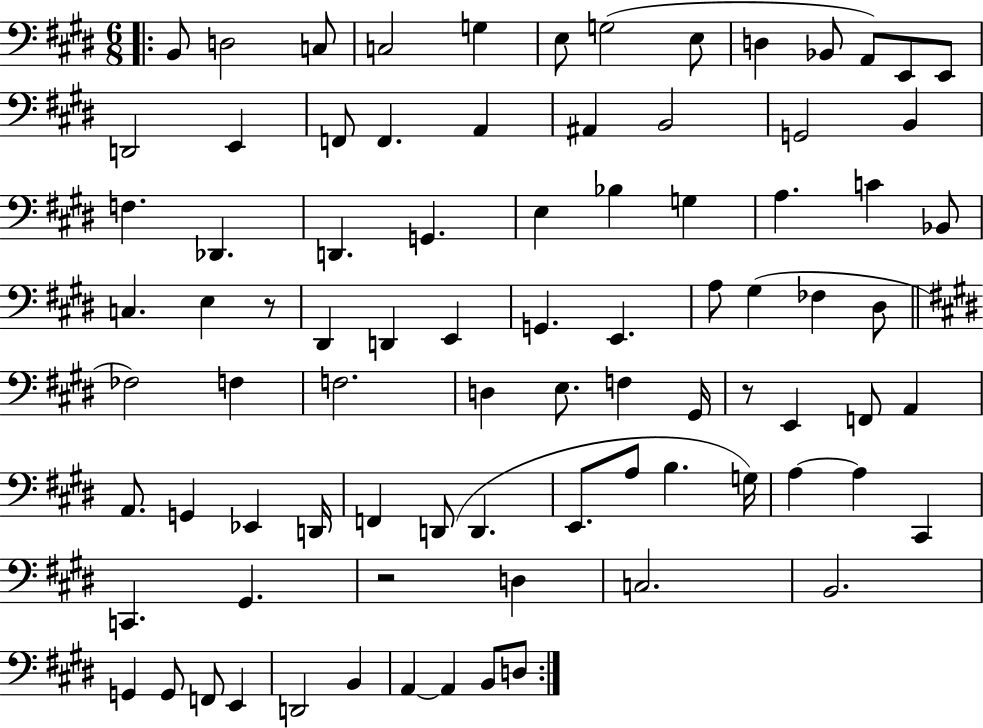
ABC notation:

X:1
T:
M:6/8
L:1/8
K:E clef=bass
|: B,, =D,4 =C, | =C,4 =G,2 | E, (=G,4 E, | =D,2 _B,, A,,) E,, E,, |
=D,,4 E,,2 | =F,, =F,,3 A,,2 | ^A,,2 B,,4 | =G,,4 B,,2 |
=F,3 _D,,3 | =D,,3 =G,,3 | E,2 _B,2 =G,2 | A,3 =C2 _B,, |
=C,3 E,2 z | D,,2 =D,,2 E,,2 | =G,,3 E,,3 | A, (G,2 _F,2 D, ||
K:E clef=bass
_F,4) =F,2 | =F,6 | =D,2 E,3/2 =F,2 G,,/2 | z E,,2 =F,, A,,2 |
A,,3/2 =G,,2 _E,,2 =D,,/2 | =F,,2 (=D,, =D,,3 | E,,3/2 A, B,3 =G,/2) | A,2- A,2 C,,2 |
=C,,3 G,,3 | z4 =D,2 | =C,6 | B,,6 |
=G,,2 =G,, =F,, E,,2 | =D,,4 B,,2 | A,,2- A,,2 B,, =D, :|